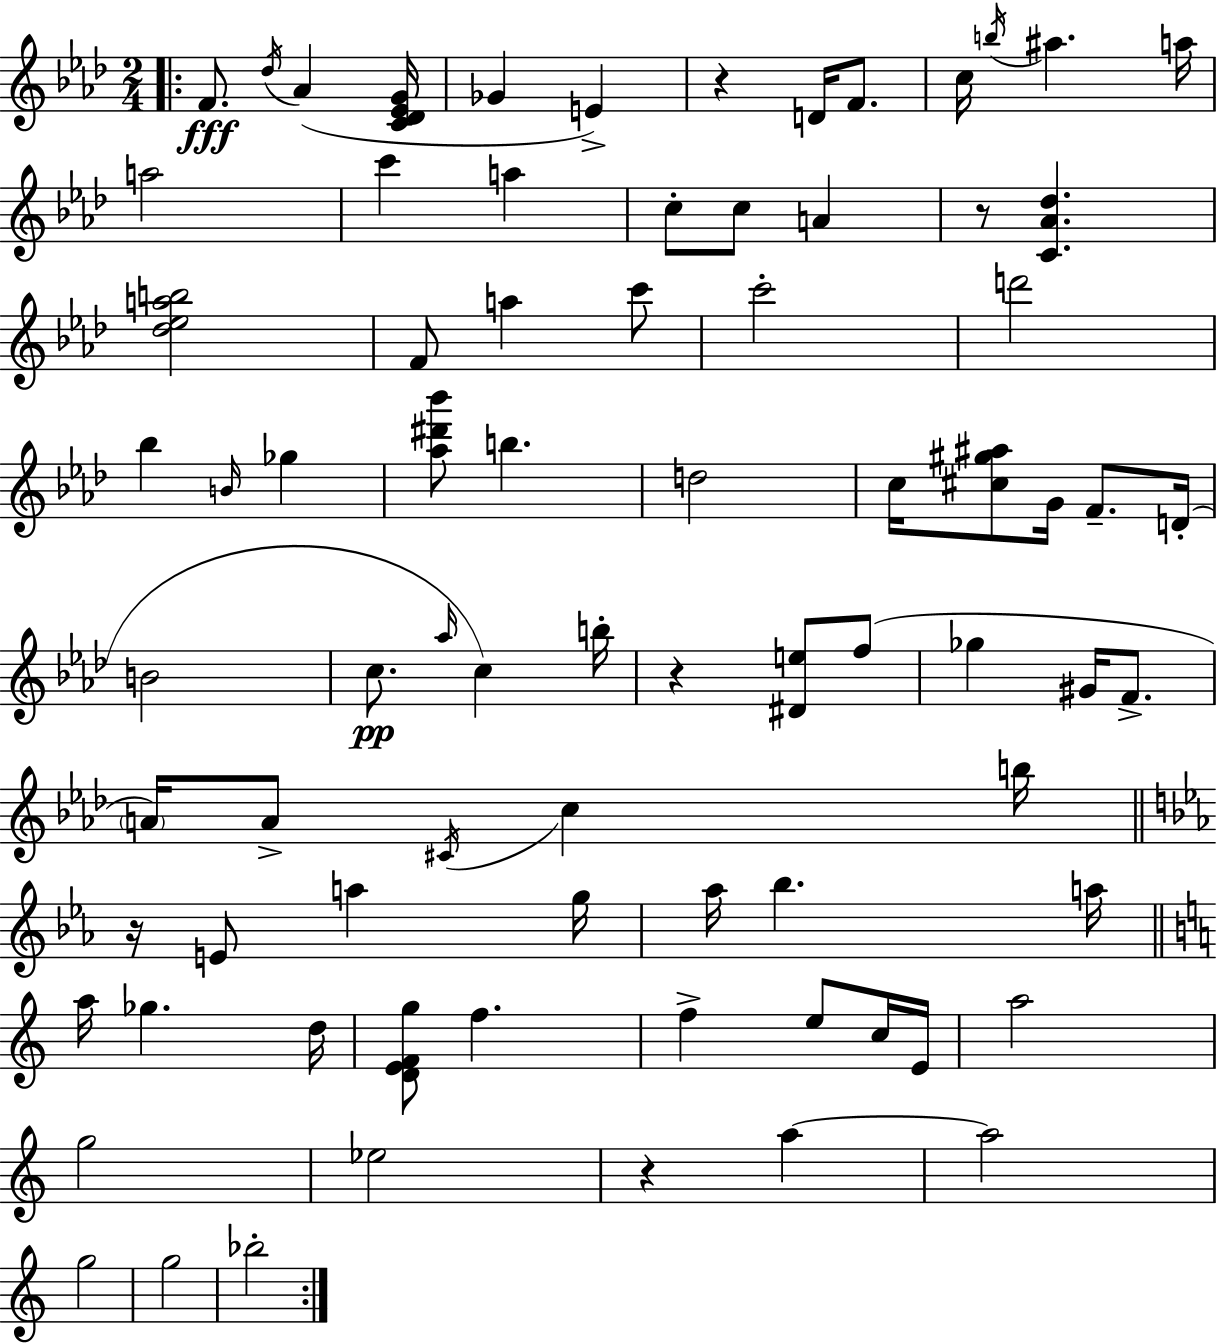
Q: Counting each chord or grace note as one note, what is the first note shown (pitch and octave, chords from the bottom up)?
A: F4